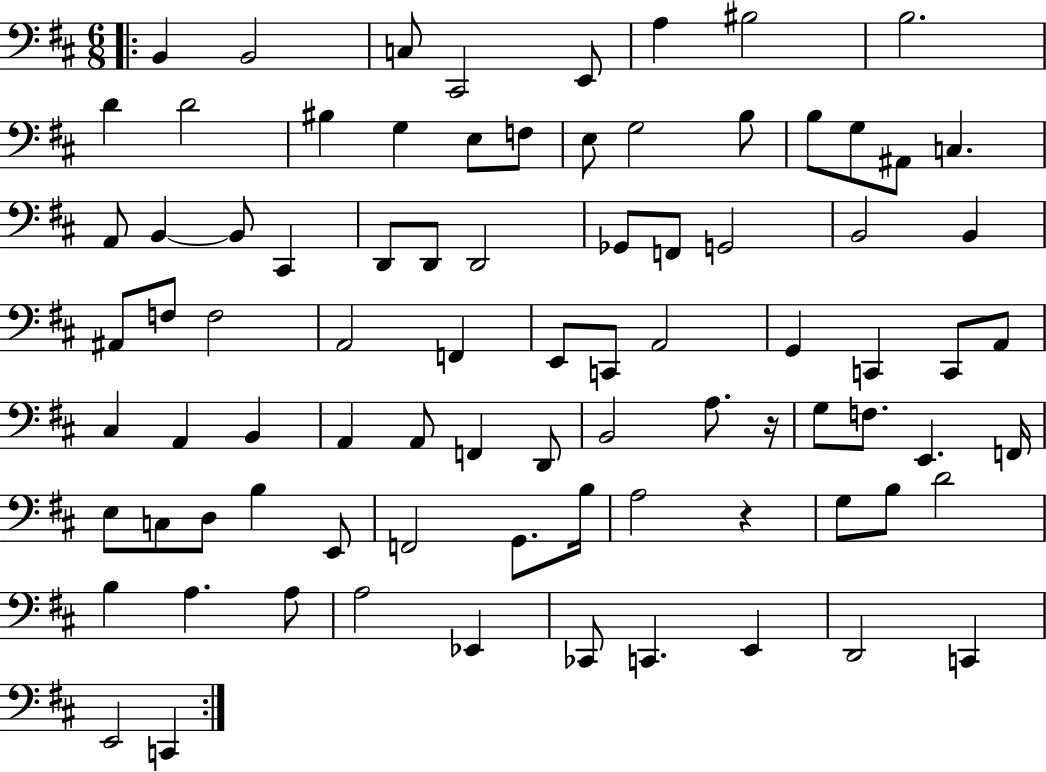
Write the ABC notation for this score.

X:1
T:
M:6/8
L:1/8
K:D clef=bass
|: B,,2 B,,4 | =C, ^C,,4 E,, | A,2 ^B,4 | B,6 |
D2 D4 | ^B,2 G,2 E, =F, | E, G,4 B, | B, G, ^A,, =C,3 |
A,, B,,2- B,, C,,2 | D,, D,, D,,4 | _G,, =F,, =G,,4 | B,,4 B,,2 |
^A,, =F, =F,4 | A,,4 =F,,2 | E,, =C,, A,,4 | G,,2 =C,,2 =C,, A,, |
C,2 A,,2 B,,2 | A,,2 A,, =F,,2 D,, | B,,4 A,3/2 z/2 | G, =F,3/2 E,,3 =F,,/2 |
E, =C, D, B,2 E,, | =F,,4 G,,3/2 B,/2 | A,4 z2 | G, B, D4 |
B,2 A,3 A, | A,4 _E,,2 | _C,, =C,,3 E,,2 | D,,4 =C,,2 |
E,,4 =C,,2 :|